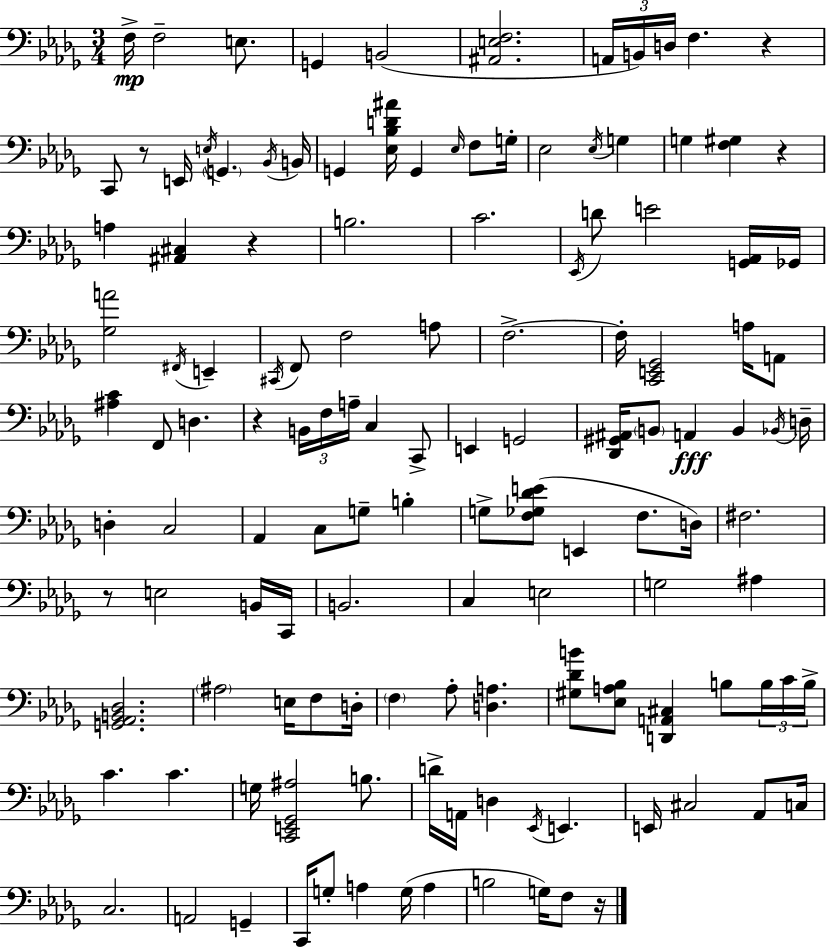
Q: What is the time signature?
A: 3/4